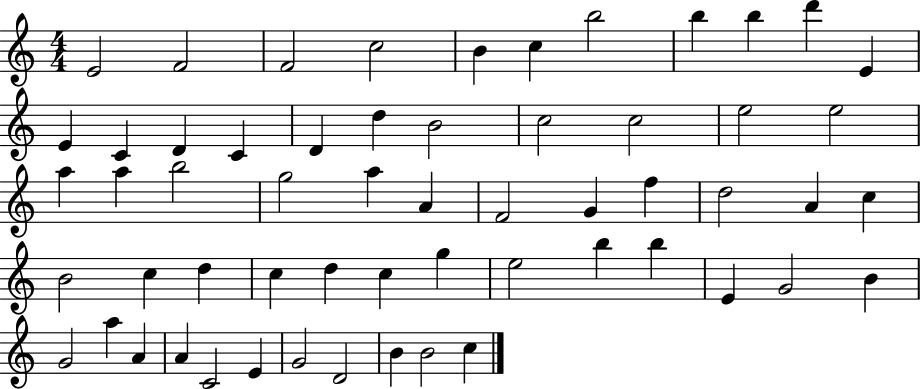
E4/h F4/h F4/h C5/h B4/q C5/q B5/h B5/q B5/q D6/q E4/q E4/q C4/q D4/q C4/q D4/q D5/q B4/h C5/h C5/h E5/h E5/h A5/q A5/q B5/h G5/h A5/q A4/q F4/h G4/q F5/q D5/h A4/q C5/q B4/h C5/q D5/q C5/q D5/q C5/q G5/q E5/h B5/q B5/q E4/q G4/h B4/q G4/h A5/q A4/q A4/q C4/h E4/q G4/h D4/h B4/q B4/h C5/q